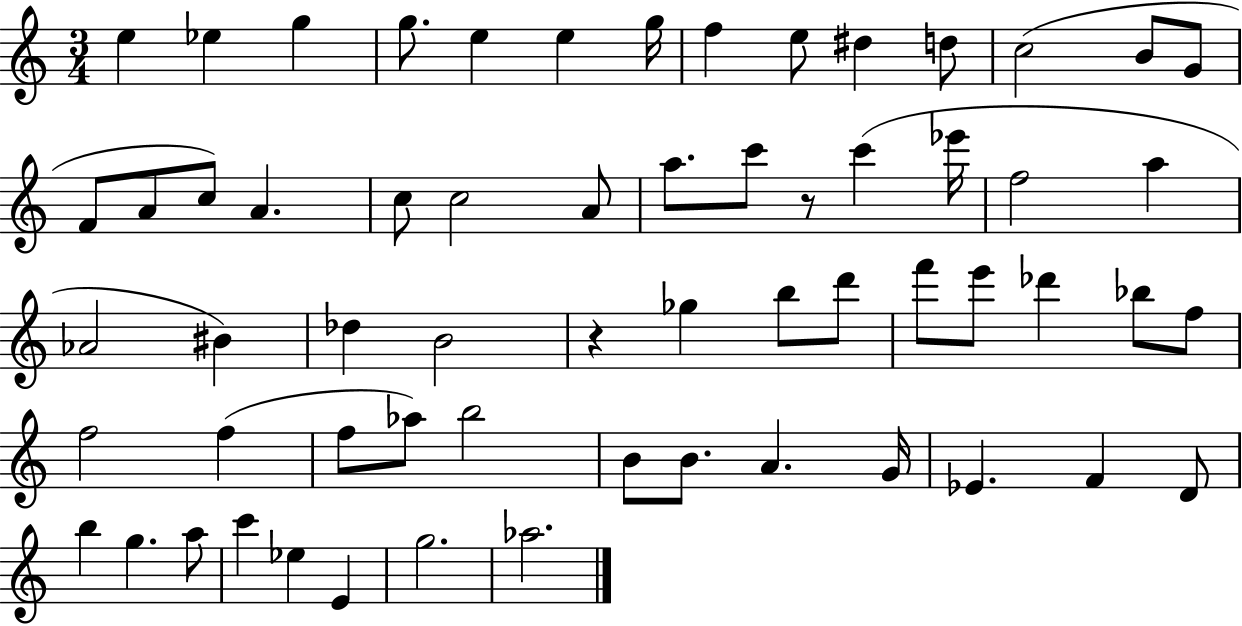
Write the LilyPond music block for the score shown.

{
  \clef treble
  \numericTimeSignature
  \time 3/4
  \key c \major
  e''4 ees''4 g''4 | g''8. e''4 e''4 g''16 | f''4 e''8 dis''4 d''8 | c''2( b'8 g'8 | \break f'8 a'8 c''8) a'4. | c''8 c''2 a'8 | a''8. c'''8 r8 c'''4( ees'''16 | f''2 a''4 | \break aes'2 bis'4) | des''4 b'2 | r4 ges''4 b''8 d'''8 | f'''8 e'''8 des'''4 bes''8 f''8 | \break f''2 f''4( | f''8 aes''8) b''2 | b'8 b'8. a'4. g'16 | ees'4. f'4 d'8 | \break b''4 g''4. a''8 | c'''4 ees''4 e'4 | g''2. | aes''2. | \break \bar "|."
}